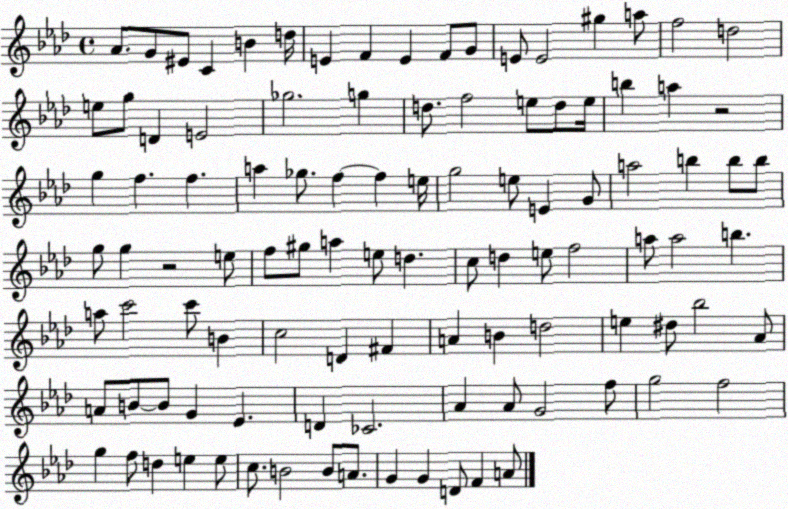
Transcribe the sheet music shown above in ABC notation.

X:1
T:
M:C
L:1/8
K:Ab
A3/2 G ^E C2 =B2 =d/2 | =E2 F2 =E2 F G | =E =E4 ^g2 =a | f4 =d4 |
=e g =D2 =E4 | _g6 =g2 | =d3/2 f4 =e =d =e/2 | =b2 =a2 z4 |
g2 f3 f3 | =a2 _g3/2 f2- f2 =e/2 | g4 =e =E2 G | =a4 =b2 =b =b |
g g2 z4 =e | f ^g =a2 =e =d3 | c =d2 =e f4 | =a =a4 =b3 |
=a c'4 c' =B2 | c4 =D2 ^F2 | =A2 =B2 =d4 | =e2 ^d b4 A |
=A =B- =B G2 E3 | =D2 _C6 | A2 A G4 f | g4 f4 |
g2 f =d2 =e2 =e | c3/2 =B4 =B =A3/2 | G2 G2 =D F2 =A |]